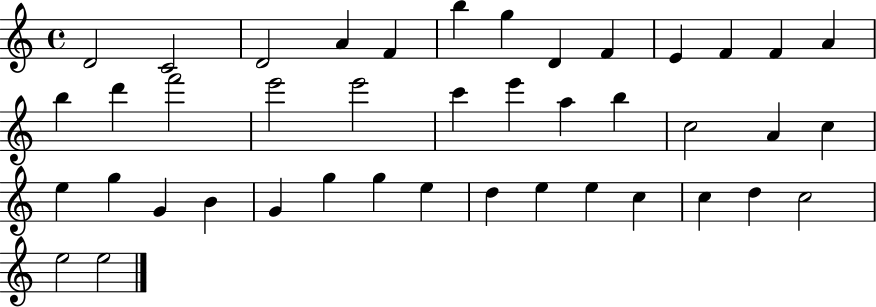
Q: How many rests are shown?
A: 0